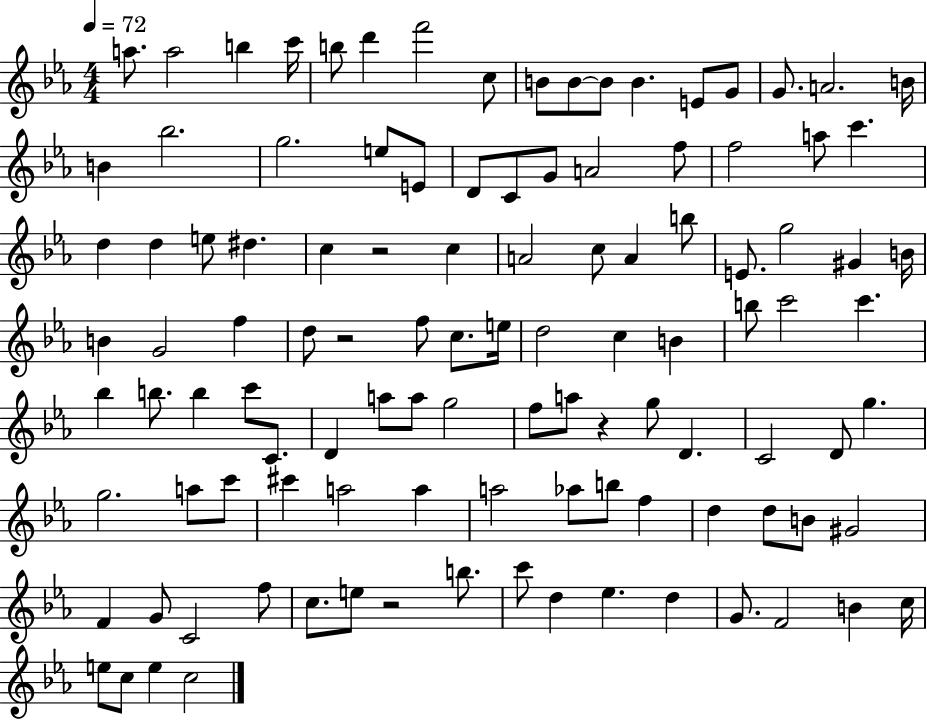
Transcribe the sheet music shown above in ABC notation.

X:1
T:
M:4/4
L:1/8
Q:1/4=72
K:Eb
=a3/2 =a4 =b2 c'/2 | =b d'2 f'4 c | =B =B- =B =B3 =E G | G3/2 =A6 =B/2 |
=B2 _b6 | g6 =e =E | D C G =A4 f | f4 =a c'3 |
d2 d2 =e ^d3 | c2 z4 c2 | =A4 c =A2 =b | =E3/2 g4 ^G2 =B/2 |
=B2 G4 f2 | d z4 f c3/2 =e/2 | d4 c2 =B2 | =b c'4 c'3 |
b2 =b3/2 =b2 c' C3/2 | D2 =a =a g4 | f =a z2 g D3 | C4 D g3 |
g6 =a c' | ^c'2 =a4 =a2 | =a4 _a =b f2 | d2 d =B ^G4 |
F2 G C4 f | c3/2 =e z4 =b3/2 | c' d2 e3 d2 | G3/2 F4 =B2 c/2 |
=e c =e2 c4 |]